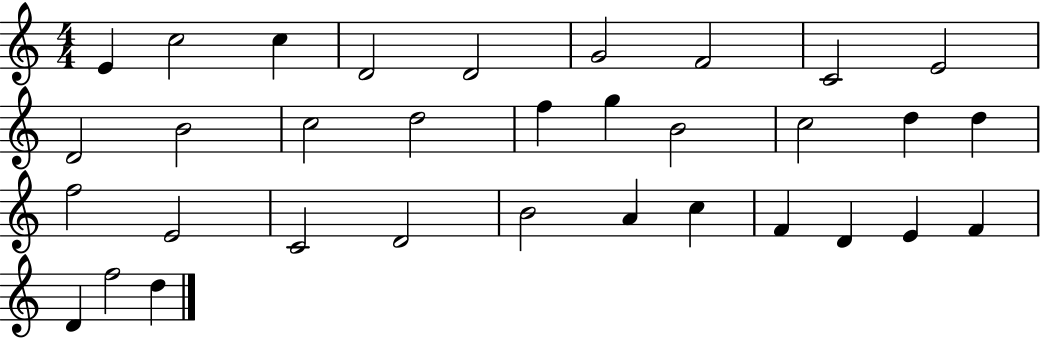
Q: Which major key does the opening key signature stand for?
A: C major